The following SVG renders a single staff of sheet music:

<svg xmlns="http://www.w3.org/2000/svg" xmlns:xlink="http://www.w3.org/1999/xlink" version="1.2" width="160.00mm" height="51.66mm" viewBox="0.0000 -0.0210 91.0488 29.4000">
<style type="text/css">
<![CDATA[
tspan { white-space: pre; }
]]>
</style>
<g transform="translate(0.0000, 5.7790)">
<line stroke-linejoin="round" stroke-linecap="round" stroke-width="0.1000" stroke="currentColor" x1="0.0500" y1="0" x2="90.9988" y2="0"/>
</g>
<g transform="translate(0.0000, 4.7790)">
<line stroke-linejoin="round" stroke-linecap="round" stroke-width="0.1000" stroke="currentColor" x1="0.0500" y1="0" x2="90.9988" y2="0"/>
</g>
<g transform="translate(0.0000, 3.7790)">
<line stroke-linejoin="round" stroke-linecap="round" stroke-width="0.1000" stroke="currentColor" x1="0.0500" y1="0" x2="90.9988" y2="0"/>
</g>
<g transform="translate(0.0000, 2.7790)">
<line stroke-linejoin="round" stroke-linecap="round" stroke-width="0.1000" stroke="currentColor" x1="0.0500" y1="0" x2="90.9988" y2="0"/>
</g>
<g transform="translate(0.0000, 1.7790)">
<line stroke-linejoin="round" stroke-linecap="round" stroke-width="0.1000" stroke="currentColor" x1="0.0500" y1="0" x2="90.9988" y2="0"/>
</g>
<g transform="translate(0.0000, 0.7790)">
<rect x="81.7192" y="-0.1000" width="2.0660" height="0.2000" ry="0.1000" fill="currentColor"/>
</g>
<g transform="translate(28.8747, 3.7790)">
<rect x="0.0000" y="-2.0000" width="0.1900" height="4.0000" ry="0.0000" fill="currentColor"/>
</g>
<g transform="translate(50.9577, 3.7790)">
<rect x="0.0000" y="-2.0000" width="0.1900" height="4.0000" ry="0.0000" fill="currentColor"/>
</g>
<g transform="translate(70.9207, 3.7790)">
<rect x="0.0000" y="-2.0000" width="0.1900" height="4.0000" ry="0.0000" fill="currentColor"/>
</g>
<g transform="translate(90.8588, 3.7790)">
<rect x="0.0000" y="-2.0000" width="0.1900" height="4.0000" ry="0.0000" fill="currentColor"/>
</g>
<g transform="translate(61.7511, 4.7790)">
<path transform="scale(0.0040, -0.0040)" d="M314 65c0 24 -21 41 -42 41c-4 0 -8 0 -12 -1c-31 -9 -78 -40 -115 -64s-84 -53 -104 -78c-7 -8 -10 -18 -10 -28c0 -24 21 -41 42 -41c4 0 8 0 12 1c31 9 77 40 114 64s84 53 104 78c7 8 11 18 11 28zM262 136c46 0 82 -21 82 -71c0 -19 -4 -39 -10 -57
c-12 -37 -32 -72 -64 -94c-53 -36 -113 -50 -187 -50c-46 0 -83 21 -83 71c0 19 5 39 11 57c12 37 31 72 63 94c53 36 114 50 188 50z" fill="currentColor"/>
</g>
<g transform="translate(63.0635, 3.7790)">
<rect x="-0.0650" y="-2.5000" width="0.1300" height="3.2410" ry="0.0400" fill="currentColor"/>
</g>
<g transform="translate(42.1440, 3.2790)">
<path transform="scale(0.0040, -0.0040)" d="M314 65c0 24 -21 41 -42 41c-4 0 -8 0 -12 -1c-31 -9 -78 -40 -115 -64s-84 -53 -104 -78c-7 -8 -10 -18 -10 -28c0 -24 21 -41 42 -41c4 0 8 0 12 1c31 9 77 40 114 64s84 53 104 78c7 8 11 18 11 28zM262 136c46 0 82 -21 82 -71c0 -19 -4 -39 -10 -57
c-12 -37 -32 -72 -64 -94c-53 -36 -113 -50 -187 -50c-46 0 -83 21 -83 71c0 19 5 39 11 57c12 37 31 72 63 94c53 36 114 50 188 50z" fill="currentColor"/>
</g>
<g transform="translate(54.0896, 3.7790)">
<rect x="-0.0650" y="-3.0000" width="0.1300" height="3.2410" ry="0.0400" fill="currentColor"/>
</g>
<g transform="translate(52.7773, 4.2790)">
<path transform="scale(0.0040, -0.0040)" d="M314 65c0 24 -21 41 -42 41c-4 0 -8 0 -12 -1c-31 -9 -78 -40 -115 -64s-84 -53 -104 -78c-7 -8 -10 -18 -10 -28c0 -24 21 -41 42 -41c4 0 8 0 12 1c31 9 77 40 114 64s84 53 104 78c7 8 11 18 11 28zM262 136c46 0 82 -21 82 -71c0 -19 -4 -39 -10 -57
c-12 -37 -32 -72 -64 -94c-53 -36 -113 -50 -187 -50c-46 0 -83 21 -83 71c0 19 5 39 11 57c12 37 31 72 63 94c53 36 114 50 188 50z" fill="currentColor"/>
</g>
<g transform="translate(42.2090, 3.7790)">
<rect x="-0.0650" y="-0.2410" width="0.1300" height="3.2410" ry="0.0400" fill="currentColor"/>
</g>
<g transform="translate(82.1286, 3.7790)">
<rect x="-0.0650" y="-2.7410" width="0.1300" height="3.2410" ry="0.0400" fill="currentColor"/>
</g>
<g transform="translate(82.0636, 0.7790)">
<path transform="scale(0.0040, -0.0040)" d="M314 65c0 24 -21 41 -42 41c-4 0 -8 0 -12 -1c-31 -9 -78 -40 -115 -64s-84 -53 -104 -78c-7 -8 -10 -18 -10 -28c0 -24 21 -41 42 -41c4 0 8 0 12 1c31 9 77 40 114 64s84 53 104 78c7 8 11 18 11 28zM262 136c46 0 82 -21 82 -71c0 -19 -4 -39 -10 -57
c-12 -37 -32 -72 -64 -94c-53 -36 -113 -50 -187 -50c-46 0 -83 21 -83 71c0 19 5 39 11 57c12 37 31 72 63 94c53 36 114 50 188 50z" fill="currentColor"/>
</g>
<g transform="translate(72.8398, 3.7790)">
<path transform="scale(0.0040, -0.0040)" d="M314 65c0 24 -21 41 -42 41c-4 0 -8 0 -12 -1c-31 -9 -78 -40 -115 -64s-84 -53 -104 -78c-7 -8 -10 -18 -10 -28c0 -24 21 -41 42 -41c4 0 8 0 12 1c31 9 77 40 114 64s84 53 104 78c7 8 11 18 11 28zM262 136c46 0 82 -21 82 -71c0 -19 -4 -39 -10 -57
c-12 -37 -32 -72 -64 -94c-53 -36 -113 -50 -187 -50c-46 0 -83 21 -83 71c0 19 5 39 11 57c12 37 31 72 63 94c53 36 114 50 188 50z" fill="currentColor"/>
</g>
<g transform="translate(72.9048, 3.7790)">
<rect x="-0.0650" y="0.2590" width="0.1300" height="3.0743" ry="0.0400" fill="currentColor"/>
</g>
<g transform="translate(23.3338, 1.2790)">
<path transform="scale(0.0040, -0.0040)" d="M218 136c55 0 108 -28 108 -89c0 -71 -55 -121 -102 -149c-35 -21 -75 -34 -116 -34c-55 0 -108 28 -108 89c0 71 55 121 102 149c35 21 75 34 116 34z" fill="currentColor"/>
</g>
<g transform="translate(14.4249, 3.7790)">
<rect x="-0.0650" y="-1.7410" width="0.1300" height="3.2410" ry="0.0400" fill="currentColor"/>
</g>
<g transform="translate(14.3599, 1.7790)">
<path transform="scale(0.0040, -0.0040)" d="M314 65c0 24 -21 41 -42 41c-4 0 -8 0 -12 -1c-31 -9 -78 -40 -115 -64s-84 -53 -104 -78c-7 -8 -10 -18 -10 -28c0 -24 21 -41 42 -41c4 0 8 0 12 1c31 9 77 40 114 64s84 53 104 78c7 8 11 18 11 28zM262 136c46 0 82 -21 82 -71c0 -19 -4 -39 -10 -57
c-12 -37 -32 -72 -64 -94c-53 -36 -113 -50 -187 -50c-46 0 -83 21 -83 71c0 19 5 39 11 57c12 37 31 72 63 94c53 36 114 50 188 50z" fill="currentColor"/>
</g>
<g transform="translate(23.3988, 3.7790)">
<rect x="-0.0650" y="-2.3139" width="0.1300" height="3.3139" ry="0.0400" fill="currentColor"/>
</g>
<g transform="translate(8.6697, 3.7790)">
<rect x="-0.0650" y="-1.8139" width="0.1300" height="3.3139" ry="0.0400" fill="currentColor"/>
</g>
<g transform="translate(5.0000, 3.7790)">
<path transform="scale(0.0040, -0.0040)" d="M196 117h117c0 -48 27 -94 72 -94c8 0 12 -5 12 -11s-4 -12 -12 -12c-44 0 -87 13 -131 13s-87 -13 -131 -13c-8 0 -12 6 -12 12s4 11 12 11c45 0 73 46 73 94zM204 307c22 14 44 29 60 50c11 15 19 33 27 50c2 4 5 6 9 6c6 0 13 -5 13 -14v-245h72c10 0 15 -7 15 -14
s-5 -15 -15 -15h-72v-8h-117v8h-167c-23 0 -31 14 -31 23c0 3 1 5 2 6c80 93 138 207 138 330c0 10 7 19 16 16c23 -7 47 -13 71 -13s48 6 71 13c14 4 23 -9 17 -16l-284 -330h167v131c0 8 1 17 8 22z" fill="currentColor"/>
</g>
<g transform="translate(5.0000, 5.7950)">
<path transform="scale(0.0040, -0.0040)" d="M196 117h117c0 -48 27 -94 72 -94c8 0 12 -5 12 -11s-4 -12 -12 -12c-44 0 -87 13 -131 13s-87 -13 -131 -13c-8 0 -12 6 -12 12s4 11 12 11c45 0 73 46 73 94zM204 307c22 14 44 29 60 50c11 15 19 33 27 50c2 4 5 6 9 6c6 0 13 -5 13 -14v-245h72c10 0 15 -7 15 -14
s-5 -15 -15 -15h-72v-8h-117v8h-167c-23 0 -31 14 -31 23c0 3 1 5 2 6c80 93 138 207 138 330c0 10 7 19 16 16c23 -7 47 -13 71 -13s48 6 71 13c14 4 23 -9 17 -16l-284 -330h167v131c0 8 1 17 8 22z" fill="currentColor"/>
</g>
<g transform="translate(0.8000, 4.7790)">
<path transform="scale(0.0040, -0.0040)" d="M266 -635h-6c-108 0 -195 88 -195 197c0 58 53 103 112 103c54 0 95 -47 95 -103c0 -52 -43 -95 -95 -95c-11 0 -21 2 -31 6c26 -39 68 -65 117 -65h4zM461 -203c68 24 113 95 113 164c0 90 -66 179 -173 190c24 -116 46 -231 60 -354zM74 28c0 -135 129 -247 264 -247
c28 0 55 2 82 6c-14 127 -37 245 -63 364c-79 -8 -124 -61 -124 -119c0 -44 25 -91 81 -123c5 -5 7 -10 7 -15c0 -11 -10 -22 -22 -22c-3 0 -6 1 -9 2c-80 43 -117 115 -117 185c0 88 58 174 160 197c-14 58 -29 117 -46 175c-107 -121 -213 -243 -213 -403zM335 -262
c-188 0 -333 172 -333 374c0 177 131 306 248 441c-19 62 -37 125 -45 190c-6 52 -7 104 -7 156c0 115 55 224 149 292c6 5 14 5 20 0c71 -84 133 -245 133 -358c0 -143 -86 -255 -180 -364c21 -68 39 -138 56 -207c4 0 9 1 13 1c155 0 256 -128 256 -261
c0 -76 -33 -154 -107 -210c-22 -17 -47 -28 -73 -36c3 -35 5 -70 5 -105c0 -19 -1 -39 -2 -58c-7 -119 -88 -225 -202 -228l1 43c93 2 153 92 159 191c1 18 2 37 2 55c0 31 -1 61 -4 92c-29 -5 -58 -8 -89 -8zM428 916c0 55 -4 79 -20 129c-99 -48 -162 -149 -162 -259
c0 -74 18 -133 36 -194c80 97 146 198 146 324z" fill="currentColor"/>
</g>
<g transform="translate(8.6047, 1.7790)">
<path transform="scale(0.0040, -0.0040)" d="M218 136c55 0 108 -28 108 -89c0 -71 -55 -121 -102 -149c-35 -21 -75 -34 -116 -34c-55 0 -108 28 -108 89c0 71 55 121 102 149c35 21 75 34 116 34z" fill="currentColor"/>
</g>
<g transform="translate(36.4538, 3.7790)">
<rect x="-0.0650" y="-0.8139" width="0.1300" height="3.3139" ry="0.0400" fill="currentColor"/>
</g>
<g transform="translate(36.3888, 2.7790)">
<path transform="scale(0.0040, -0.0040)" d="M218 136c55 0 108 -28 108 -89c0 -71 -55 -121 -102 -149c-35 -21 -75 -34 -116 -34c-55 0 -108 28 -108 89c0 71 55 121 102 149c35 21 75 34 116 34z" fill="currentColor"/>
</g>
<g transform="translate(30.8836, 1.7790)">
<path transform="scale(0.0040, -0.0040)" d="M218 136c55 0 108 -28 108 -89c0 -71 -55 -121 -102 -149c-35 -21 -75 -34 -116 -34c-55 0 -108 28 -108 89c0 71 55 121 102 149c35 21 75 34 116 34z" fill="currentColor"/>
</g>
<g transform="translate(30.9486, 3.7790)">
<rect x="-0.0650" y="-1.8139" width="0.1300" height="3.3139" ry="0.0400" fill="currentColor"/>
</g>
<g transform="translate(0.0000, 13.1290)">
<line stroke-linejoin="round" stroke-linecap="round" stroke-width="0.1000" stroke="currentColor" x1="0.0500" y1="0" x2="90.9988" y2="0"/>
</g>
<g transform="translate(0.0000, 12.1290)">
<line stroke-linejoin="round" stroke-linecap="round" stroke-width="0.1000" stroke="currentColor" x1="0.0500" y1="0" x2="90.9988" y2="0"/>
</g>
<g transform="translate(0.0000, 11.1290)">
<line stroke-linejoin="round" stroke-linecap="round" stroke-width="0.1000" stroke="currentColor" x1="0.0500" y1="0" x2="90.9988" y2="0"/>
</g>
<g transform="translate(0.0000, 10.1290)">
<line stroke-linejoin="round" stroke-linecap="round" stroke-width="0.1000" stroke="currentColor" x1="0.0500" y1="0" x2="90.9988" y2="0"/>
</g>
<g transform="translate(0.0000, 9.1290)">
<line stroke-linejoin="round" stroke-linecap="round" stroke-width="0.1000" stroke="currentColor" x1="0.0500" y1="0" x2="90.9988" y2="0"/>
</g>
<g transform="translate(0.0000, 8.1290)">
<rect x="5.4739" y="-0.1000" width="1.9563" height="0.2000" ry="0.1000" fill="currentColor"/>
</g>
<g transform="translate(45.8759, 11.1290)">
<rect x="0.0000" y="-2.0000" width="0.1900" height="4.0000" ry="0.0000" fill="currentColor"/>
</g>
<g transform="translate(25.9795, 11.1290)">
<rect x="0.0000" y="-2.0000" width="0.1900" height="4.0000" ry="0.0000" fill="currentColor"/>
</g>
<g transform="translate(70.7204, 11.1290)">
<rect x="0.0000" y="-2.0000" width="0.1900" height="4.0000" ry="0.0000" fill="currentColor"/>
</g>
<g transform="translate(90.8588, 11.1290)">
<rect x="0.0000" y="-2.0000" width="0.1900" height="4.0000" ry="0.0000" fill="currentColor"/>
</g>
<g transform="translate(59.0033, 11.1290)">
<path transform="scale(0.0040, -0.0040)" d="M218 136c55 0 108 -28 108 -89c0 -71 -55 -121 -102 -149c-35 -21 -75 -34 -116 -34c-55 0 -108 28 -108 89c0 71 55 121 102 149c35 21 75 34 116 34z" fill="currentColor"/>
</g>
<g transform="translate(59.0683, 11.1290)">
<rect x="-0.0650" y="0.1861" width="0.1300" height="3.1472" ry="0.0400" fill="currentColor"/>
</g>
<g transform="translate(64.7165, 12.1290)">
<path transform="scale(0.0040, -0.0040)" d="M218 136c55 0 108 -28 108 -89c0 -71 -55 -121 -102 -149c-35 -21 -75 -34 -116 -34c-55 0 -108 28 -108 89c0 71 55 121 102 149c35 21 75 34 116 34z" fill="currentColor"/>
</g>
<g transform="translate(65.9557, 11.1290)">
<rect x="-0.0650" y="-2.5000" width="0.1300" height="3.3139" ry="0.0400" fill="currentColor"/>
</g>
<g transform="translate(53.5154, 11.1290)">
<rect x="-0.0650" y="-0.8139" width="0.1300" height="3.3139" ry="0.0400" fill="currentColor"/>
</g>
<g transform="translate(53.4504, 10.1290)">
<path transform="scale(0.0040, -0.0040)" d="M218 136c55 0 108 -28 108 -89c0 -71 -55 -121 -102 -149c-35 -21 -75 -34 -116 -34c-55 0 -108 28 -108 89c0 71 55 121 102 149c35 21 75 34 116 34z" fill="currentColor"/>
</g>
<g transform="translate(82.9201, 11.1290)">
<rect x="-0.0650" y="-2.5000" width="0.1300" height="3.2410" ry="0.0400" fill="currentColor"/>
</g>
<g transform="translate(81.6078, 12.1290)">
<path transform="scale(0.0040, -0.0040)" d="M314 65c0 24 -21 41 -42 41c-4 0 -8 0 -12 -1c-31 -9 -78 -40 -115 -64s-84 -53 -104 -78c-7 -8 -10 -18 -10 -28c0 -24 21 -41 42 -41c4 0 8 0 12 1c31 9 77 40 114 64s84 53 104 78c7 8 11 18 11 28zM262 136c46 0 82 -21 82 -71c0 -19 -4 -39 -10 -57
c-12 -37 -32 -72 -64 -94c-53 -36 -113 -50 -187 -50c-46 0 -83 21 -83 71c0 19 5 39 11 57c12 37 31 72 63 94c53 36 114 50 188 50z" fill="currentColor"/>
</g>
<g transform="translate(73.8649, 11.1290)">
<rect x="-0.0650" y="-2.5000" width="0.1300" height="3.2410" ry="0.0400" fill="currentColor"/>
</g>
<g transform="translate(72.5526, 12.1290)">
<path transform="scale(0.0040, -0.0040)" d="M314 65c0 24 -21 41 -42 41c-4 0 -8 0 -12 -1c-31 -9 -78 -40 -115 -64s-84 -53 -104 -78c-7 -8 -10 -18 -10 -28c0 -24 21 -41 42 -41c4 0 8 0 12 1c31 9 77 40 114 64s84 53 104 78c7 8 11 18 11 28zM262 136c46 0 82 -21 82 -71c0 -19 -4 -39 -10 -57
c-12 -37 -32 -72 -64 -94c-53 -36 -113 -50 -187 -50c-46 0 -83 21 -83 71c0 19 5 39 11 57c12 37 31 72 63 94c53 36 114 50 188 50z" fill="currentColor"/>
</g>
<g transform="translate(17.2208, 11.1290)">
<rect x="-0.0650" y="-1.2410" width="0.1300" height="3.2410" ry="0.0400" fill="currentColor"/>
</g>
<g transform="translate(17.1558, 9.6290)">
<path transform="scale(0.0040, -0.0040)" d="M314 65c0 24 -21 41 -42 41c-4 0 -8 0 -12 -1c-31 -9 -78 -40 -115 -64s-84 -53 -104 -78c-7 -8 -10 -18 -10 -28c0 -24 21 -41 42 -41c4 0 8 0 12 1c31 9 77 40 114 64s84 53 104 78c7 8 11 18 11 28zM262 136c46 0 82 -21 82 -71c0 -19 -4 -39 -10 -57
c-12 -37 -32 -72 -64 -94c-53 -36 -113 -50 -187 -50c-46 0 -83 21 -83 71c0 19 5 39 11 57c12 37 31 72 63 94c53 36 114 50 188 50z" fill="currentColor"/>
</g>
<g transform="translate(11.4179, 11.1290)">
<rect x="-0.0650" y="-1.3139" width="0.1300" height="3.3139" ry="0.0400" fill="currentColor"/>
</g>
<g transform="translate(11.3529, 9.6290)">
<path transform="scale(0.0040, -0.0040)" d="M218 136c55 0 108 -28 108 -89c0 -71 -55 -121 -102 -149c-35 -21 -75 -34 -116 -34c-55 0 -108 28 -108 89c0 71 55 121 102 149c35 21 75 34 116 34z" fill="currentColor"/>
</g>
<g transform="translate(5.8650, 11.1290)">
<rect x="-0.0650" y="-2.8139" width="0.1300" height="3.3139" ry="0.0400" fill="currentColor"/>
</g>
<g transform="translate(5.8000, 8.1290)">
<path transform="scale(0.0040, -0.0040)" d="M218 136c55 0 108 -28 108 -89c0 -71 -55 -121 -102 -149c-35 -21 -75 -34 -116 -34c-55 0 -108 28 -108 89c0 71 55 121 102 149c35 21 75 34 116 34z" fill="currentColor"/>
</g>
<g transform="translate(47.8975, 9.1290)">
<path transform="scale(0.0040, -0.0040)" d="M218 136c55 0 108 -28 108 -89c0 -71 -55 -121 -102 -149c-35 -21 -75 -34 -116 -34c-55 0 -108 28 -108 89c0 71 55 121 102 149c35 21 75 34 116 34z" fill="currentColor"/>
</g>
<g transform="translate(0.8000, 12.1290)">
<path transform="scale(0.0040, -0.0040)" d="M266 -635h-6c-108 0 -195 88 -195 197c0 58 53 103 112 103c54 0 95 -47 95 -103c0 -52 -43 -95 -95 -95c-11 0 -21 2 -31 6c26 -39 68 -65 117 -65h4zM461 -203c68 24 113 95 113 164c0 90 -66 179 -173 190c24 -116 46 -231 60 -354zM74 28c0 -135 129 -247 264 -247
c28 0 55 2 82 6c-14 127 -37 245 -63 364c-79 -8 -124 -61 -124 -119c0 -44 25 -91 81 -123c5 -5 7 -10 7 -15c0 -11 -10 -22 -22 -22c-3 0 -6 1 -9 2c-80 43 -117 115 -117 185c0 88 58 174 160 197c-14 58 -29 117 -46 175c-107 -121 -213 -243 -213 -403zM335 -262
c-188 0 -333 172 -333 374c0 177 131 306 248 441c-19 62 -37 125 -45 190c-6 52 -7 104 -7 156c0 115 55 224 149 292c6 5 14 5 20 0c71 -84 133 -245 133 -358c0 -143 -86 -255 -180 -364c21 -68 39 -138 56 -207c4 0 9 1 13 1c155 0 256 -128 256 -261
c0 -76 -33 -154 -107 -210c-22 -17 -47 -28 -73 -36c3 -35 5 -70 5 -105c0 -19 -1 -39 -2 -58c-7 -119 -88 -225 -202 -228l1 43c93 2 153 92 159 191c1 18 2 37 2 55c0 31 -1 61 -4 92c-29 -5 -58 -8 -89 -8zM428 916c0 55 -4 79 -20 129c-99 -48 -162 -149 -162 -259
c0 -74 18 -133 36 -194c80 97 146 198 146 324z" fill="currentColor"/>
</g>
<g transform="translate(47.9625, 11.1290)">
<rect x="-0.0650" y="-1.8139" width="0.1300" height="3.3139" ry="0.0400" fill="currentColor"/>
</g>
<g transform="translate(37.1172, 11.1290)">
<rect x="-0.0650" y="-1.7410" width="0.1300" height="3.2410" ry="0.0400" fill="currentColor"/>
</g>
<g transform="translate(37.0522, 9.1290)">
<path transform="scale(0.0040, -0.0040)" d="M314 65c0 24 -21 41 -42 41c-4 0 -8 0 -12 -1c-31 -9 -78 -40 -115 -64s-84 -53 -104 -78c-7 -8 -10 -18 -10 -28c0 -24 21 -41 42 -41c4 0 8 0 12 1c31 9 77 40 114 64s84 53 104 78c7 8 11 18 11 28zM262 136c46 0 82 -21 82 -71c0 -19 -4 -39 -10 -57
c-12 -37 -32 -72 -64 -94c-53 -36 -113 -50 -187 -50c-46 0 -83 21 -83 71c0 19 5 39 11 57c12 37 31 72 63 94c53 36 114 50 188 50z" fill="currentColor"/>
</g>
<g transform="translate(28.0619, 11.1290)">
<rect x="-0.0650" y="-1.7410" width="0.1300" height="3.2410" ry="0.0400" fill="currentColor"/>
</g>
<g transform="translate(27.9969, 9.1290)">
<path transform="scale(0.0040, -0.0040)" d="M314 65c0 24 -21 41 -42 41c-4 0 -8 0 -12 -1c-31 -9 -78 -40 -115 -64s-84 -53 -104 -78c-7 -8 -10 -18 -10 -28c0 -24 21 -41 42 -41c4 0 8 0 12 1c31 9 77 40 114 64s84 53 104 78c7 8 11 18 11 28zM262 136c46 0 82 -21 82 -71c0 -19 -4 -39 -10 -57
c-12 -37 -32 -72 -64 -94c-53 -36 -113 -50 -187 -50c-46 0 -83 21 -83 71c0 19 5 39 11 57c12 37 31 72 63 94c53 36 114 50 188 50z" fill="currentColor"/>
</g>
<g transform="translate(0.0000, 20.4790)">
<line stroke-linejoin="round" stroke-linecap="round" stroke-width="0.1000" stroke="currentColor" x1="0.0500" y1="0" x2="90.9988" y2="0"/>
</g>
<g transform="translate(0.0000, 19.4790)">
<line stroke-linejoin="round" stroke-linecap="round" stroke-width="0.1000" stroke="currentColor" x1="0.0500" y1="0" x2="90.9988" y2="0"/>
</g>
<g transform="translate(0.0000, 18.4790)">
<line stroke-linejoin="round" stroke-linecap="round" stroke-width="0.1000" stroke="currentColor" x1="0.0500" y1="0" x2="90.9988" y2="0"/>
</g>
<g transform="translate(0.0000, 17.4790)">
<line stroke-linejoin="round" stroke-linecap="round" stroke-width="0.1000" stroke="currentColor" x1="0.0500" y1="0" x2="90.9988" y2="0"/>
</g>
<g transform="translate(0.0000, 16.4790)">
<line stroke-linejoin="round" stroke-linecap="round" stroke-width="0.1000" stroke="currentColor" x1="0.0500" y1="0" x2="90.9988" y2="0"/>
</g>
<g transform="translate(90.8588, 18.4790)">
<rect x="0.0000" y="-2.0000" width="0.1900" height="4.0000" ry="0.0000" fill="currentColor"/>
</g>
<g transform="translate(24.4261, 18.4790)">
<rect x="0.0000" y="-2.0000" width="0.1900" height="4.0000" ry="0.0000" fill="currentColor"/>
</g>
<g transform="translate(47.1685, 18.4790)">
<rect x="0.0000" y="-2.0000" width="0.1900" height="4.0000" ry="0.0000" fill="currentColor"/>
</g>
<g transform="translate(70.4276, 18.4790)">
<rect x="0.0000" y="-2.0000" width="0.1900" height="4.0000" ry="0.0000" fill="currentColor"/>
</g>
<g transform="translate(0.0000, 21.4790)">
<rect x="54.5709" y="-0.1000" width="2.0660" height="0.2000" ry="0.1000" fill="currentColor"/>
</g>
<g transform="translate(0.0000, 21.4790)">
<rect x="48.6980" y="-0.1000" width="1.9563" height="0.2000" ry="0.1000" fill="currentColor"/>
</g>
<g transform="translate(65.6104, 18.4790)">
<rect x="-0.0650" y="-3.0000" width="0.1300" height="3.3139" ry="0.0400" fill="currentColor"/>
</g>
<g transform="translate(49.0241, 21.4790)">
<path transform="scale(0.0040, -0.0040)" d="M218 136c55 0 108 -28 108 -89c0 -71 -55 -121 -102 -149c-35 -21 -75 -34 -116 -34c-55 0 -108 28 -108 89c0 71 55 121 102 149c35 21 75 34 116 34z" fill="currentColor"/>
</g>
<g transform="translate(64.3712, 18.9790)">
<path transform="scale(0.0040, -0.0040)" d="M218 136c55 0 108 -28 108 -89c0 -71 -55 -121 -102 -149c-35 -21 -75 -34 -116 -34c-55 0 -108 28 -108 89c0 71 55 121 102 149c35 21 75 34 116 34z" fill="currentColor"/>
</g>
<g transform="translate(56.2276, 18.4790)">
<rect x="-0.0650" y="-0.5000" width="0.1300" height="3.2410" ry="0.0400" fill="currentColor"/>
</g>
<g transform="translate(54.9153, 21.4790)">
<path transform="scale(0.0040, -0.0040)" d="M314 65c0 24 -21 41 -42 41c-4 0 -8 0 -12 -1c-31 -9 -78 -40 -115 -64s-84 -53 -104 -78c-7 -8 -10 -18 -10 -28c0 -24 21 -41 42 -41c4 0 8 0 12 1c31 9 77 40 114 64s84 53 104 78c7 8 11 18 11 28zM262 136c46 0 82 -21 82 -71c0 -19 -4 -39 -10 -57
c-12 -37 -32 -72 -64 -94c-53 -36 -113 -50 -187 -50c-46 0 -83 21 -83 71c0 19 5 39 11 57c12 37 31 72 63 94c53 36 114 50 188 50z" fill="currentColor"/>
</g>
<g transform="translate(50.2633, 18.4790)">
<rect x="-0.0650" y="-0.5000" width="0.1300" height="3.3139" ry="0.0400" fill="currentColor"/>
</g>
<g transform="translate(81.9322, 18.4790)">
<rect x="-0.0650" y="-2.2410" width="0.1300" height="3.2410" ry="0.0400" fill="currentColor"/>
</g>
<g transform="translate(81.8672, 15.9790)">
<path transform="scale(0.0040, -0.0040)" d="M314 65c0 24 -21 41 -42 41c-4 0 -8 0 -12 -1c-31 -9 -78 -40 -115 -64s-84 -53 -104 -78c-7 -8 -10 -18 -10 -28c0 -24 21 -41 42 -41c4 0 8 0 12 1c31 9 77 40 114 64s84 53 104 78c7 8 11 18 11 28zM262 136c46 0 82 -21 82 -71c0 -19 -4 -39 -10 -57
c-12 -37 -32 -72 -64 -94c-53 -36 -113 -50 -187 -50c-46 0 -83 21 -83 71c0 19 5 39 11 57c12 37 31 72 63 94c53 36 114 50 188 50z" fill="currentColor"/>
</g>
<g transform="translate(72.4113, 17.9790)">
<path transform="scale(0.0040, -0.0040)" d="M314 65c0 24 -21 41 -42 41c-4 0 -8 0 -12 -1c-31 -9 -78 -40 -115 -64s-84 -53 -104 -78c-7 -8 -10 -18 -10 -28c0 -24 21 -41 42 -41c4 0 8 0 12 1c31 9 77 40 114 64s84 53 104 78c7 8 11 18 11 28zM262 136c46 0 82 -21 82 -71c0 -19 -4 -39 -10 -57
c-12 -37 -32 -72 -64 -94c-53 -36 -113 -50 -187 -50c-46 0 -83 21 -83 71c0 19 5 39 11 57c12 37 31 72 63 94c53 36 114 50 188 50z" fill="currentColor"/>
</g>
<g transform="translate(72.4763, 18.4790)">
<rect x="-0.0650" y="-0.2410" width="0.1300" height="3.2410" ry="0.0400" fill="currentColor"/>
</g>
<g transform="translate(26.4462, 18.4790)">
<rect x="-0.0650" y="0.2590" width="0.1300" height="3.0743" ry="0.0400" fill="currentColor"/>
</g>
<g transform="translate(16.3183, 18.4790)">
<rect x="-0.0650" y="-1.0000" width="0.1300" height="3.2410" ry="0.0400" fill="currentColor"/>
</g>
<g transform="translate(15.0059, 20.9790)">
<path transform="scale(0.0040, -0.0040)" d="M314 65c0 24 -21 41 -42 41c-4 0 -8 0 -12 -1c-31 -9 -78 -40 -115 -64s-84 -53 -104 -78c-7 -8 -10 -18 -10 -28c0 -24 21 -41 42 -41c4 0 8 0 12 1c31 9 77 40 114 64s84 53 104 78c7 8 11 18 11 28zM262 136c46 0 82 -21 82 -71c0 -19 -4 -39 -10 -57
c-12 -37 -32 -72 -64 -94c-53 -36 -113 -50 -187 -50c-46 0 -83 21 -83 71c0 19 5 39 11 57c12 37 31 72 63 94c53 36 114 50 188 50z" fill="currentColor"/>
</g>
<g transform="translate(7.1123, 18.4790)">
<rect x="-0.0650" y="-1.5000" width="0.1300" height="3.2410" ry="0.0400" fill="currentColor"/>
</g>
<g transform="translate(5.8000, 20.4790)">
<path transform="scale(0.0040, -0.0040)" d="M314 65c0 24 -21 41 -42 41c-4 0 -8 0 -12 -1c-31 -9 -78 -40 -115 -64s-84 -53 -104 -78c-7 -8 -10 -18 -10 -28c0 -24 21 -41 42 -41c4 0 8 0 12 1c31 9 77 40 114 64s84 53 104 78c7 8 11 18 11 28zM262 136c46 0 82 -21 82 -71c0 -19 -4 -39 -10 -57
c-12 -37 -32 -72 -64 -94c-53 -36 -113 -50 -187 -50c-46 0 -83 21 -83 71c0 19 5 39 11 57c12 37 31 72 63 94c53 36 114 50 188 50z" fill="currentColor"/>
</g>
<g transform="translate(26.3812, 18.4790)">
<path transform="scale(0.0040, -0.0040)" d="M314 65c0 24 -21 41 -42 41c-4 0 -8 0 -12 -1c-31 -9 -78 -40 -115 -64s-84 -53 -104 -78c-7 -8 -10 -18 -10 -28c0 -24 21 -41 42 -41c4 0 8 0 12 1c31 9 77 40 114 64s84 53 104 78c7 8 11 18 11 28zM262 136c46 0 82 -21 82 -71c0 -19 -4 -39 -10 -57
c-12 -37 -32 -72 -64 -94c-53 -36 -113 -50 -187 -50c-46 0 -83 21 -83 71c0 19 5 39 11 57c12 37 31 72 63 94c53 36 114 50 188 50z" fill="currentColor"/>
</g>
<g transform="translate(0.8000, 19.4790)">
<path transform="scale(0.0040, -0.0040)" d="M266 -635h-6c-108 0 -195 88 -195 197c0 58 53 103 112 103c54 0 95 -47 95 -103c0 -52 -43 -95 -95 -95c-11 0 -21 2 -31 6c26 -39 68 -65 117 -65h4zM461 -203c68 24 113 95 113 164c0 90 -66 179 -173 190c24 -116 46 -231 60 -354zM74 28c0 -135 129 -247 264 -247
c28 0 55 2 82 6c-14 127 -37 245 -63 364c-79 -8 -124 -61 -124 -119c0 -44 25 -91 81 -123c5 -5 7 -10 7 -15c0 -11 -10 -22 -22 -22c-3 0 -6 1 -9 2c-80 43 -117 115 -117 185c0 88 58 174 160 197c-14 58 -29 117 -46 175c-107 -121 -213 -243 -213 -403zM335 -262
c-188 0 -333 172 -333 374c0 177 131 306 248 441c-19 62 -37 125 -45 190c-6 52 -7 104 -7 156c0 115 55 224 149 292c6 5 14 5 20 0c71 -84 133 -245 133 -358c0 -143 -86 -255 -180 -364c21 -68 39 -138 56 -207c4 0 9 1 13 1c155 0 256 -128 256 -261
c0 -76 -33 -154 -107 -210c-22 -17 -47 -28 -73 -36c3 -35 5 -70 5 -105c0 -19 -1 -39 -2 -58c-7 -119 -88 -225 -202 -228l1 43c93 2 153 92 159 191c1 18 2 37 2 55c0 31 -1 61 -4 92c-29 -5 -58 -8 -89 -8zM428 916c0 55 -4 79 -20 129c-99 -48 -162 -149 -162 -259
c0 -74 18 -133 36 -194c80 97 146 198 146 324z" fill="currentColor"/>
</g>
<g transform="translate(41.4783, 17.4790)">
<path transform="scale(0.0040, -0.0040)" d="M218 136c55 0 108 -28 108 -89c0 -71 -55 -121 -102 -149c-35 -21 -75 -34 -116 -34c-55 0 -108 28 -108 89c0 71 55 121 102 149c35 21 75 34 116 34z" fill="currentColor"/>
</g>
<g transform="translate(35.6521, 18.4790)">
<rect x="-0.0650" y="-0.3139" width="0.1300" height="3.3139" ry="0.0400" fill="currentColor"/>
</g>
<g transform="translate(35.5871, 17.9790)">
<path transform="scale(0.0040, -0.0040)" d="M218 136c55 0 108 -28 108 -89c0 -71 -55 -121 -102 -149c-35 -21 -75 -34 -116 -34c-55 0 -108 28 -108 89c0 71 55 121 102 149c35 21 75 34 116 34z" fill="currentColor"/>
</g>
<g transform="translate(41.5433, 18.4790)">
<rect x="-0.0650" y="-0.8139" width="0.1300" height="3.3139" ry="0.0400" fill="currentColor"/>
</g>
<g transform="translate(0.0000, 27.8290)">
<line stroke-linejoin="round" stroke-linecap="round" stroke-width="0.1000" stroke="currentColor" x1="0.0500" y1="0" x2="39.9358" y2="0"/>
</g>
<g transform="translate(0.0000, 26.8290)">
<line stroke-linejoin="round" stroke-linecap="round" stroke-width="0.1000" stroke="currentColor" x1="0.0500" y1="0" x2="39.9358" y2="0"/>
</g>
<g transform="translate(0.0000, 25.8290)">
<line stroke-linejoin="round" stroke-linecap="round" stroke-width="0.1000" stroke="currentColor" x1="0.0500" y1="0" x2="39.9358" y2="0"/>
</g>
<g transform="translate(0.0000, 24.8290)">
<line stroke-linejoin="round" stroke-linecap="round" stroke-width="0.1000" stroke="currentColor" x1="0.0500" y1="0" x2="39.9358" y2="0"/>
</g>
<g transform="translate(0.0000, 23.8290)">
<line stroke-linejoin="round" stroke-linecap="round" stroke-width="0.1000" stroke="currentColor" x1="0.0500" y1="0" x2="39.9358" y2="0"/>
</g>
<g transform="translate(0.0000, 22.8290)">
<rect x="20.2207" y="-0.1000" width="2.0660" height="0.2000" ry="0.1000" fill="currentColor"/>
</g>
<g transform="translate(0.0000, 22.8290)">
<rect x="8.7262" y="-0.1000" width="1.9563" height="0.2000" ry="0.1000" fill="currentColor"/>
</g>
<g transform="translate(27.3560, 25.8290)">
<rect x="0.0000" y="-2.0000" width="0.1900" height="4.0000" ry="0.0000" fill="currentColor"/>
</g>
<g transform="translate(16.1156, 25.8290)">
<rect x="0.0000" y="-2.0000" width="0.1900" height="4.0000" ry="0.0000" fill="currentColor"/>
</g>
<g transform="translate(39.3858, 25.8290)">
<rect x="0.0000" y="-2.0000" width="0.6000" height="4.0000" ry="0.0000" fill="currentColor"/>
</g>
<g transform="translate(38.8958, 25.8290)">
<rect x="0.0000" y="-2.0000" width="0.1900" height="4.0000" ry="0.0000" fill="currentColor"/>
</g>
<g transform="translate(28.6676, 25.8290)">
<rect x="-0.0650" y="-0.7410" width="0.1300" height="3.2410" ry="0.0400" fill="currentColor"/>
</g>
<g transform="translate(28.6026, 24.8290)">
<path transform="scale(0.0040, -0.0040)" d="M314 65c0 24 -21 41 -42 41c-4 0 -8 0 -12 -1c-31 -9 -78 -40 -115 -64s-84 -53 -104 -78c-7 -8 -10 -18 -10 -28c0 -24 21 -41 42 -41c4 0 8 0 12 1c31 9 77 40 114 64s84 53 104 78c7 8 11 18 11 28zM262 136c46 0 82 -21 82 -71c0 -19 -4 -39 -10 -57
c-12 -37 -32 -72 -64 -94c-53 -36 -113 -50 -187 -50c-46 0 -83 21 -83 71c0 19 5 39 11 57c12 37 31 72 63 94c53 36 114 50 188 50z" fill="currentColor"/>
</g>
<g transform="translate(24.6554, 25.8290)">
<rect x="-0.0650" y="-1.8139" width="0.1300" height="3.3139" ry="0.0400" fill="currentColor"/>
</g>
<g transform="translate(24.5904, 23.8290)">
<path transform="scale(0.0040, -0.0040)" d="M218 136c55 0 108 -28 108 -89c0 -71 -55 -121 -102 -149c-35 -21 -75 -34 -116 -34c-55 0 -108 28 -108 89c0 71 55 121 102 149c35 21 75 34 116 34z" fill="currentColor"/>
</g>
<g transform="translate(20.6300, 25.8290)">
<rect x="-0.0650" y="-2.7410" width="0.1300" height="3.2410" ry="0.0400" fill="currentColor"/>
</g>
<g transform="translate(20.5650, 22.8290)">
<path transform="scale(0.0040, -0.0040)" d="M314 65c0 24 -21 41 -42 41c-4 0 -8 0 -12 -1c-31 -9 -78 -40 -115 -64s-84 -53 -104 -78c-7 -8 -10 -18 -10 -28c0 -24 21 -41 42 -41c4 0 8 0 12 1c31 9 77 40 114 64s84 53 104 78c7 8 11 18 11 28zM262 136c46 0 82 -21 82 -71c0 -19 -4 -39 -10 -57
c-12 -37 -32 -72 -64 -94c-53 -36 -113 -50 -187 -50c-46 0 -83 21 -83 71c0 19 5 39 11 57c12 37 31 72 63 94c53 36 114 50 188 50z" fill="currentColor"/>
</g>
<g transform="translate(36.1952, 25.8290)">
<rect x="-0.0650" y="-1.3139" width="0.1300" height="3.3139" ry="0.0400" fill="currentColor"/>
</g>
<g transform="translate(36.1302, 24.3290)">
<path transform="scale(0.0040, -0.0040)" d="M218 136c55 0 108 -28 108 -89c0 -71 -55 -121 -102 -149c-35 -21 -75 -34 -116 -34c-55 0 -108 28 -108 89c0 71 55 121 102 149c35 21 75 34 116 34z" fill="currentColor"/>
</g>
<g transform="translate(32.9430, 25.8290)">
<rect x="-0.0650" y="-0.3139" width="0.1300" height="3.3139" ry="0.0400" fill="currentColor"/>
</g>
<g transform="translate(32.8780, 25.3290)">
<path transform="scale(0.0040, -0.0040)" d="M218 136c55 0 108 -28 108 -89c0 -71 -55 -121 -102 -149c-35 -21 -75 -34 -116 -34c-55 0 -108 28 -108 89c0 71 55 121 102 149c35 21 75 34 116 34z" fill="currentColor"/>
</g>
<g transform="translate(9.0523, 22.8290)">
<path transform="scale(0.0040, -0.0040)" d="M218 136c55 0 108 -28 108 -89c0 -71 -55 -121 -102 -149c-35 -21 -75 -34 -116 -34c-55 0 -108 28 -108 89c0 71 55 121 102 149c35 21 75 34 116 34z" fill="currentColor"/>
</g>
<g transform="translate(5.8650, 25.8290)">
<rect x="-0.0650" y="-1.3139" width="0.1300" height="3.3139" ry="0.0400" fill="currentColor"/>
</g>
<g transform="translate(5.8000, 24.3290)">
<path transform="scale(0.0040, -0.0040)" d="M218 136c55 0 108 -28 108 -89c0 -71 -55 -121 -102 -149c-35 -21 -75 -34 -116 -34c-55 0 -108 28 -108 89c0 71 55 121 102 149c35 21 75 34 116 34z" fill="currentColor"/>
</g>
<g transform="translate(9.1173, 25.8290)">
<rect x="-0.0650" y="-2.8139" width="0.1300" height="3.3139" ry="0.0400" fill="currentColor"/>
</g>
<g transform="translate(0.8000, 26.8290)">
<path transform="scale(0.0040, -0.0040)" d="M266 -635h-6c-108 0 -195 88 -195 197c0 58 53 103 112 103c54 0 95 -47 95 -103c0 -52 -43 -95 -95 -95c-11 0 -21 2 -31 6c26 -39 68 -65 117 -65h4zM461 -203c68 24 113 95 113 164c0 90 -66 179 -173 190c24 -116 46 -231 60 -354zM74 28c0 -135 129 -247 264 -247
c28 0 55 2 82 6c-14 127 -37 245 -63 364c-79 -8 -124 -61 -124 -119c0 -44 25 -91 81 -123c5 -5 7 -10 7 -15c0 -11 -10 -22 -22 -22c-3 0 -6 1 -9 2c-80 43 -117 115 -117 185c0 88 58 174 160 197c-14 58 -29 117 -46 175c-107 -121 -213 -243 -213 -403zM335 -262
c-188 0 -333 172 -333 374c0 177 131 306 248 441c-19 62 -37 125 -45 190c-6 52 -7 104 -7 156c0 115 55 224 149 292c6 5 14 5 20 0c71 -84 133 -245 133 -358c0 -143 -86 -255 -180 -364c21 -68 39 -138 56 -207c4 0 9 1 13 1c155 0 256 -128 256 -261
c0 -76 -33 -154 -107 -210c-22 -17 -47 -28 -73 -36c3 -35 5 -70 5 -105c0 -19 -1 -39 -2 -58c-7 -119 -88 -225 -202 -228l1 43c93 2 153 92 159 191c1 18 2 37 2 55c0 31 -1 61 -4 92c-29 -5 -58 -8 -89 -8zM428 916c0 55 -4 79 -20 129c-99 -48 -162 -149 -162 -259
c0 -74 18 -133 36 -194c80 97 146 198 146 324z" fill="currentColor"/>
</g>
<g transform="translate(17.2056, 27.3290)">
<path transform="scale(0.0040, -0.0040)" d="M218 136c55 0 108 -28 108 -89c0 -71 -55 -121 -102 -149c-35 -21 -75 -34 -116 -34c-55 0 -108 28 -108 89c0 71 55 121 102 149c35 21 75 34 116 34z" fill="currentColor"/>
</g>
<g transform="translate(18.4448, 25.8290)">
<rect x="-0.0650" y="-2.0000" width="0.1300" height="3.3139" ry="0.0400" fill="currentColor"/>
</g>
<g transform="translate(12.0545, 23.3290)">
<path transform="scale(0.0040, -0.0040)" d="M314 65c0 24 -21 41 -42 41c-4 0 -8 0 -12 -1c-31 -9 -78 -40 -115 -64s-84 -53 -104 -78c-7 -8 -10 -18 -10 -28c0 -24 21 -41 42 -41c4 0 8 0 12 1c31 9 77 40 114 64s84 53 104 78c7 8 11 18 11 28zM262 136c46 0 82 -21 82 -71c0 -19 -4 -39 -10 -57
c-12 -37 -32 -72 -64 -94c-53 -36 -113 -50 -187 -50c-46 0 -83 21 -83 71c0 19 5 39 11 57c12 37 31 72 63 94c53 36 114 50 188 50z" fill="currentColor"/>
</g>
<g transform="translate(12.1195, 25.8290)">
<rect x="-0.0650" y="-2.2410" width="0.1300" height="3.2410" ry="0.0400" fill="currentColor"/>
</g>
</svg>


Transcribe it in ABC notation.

X:1
T:
M:4/4
L:1/8
K:C
f2 f4 g2 | f2 d2 c4 | A4 G4 | B4 a4 |
a2 e2 e4 | f4 f4 | f2 d2 B2 G2 | G4 G4 |
E4 D4 | B4 c2 d2 | C2 C4 A2 | c4 g4 |
e2 a2 g4 | F2 a4 f2 | d4 c2 e2 |]